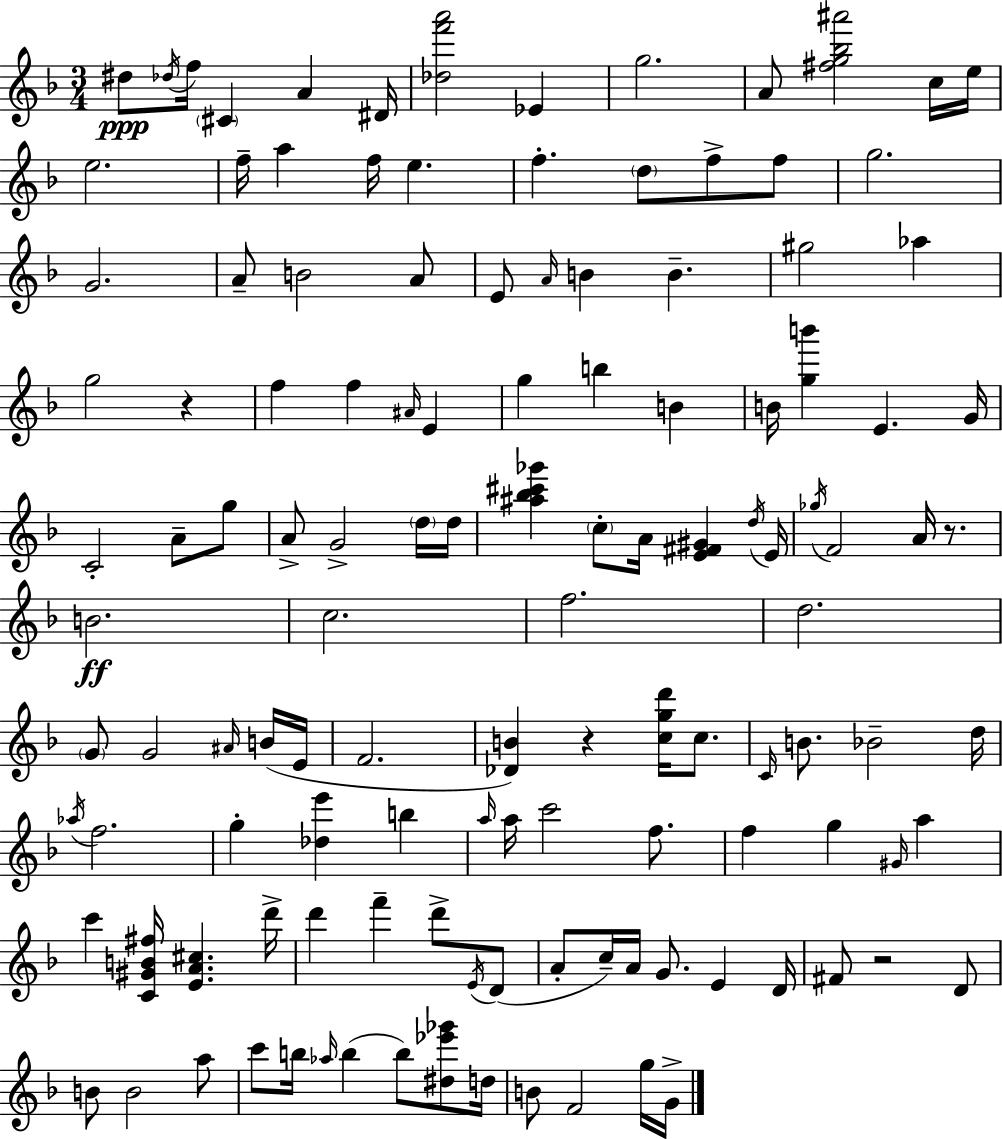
{
  \clef treble
  \numericTimeSignature
  \time 3/4
  \key f \major
  dis''8\ppp \acciaccatura { des''16 } f''16 \parenthesize cis'4 a'4 dis'16 | <des'' f''' a'''>2 ees'4 | g''2. | a'8 <fis'' g'' bes'' ais'''>2 c''16 e''16 | \break e''2. | f''16-- a''4 f''16 e''4. | f''4.-. \parenthesize d''8 f''8-> f''8 | g''2. | \break g'2. | a'8-- b'2 a'8 | e'8 \grace { a'16 } b'4 b'4.-- | gis''2 aes''4 | \break g''2 r4 | f''4 f''4 \grace { ais'16 } e'4 | g''4 b''4 b'4 | b'16 <g'' b'''>4 e'4. g'16 | \break c'2-. a'8-- g''8 | a'8-> g'2-> \parenthesize d''16 d''16 | <ais'' bes'' cis''' ges'''>4 \parenthesize c''8-. a'16 <e' fis' gis'>4 \acciaccatura { d''16 } e'16 | \acciaccatura { ges''16 } f'2 a'16 r8. | \break b'2.\ff | c''2. | f''2. | d''2. | \break \parenthesize g'8 g'2 \grace { ais'16 } b'16( e'16 | f'2. | <des' b'>4) r4 <c'' g'' d'''>16 c''8. | \grace { c'16 } b'8. bes'2-- d''16 | \break \acciaccatura { aes''16 } f''2. | g''4-. <des'' e'''>4 b''4 | \grace { a''16 } a''16 c'''2 f''8. | f''4 g''4 \grace { gis'16 } a''4 | \break c'''4 <c' gis' b' fis''>16 <e' a' cis''>4. d'''16-> | d'''4 f'''4-- d'''8-> \acciaccatura { e'16 }( d'8 | a'8-. c''16--) a'16 g'8. e'4 d'16 | fis'8 r2 d'8 | \break b'8 b'2 a''8 | c'''8 b''16 \grace { aes''16 }( b''4 b''8) <dis'' ees''' ges'''>8 d''16 | b'8 f'2 g''16 g'16-> | \bar "|."
}